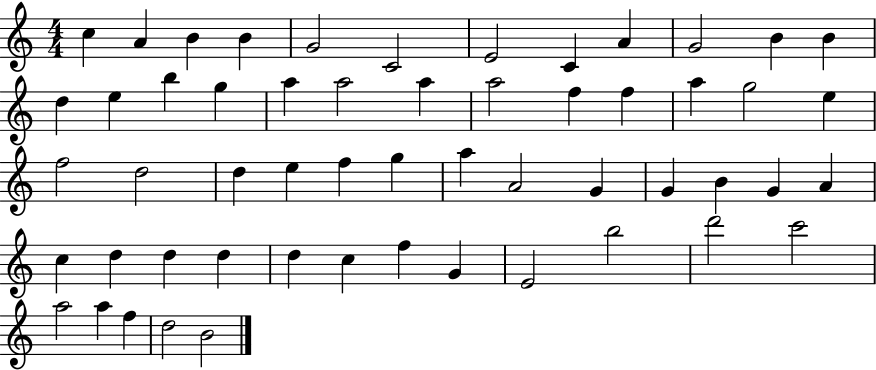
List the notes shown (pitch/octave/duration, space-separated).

C5/q A4/q B4/q B4/q G4/h C4/h E4/h C4/q A4/q G4/h B4/q B4/q D5/q E5/q B5/q G5/q A5/q A5/h A5/q A5/h F5/q F5/q A5/q G5/h E5/q F5/h D5/h D5/q E5/q F5/q G5/q A5/q A4/h G4/q G4/q B4/q G4/q A4/q C5/q D5/q D5/q D5/q D5/q C5/q F5/q G4/q E4/h B5/h D6/h C6/h A5/h A5/q F5/q D5/h B4/h